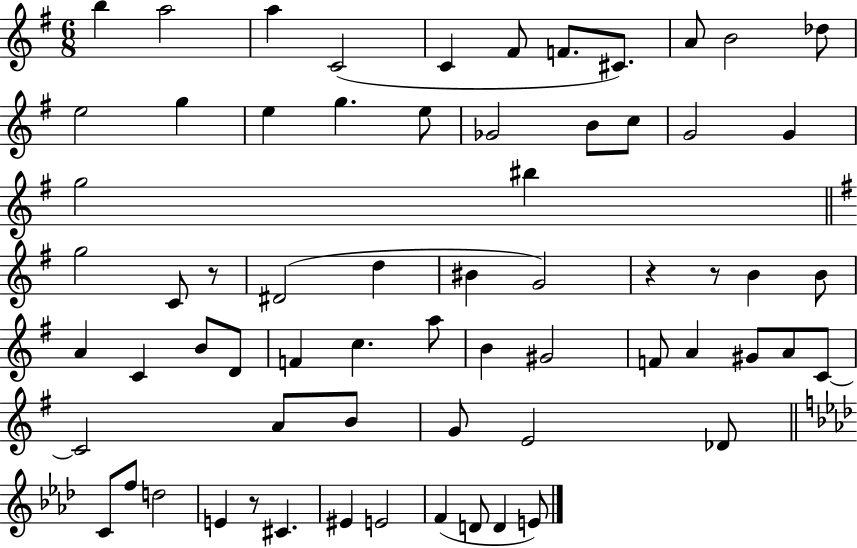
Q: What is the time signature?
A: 6/8